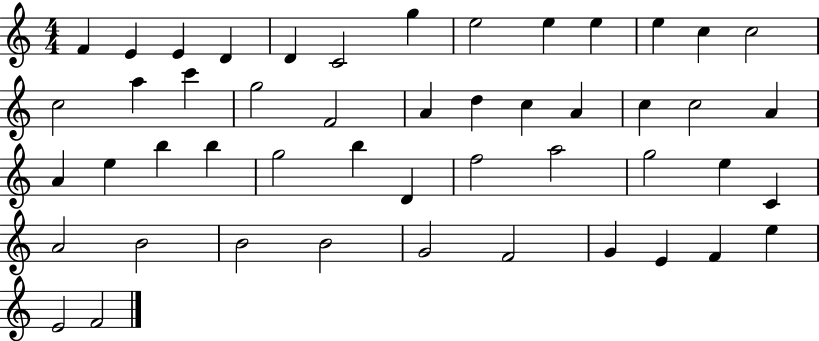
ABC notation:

X:1
T:
M:4/4
L:1/8
K:C
F2 E2 E2 D2 | D2 C4 g2 | e4 e2 e2 | e2 c2 c4 |
c4 a2 c'2 | g4 F4 | A2 d2 c2 A2 | c2 c4 A2 |
A2 e2 b2 b2 | g4 b2 D2 | f4 a4 | g4 e2 C2 |
A4 B4 | B4 B4 | G4 F4 | G2 E2 F2 e2 |
E4 F4 |]